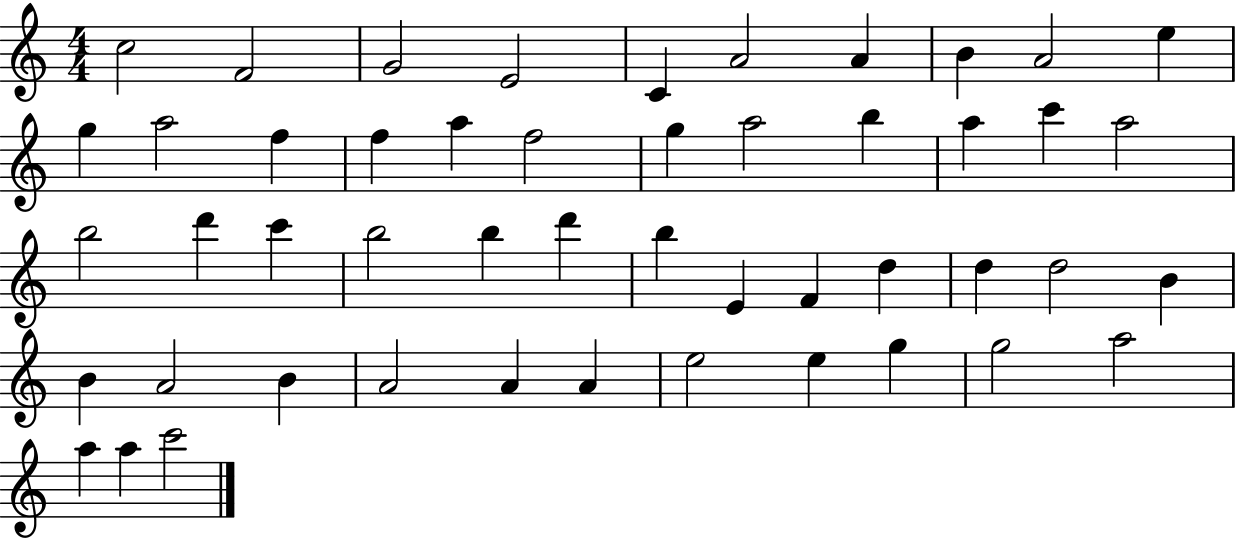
{
  \clef treble
  \numericTimeSignature
  \time 4/4
  \key c \major
  c''2 f'2 | g'2 e'2 | c'4 a'2 a'4 | b'4 a'2 e''4 | \break g''4 a''2 f''4 | f''4 a''4 f''2 | g''4 a''2 b''4 | a''4 c'''4 a''2 | \break b''2 d'''4 c'''4 | b''2 b''4 d'''4 | b''4 e'4 f'4 d''4 | d''4 d''2 b'4 | \break b'4 a'2 b'4 | a'2 a'4 a'4 | e''2 e''4 g''4 | g''2 a''2 | \break a''4 a''4 c'''2 | \bar "|."
}